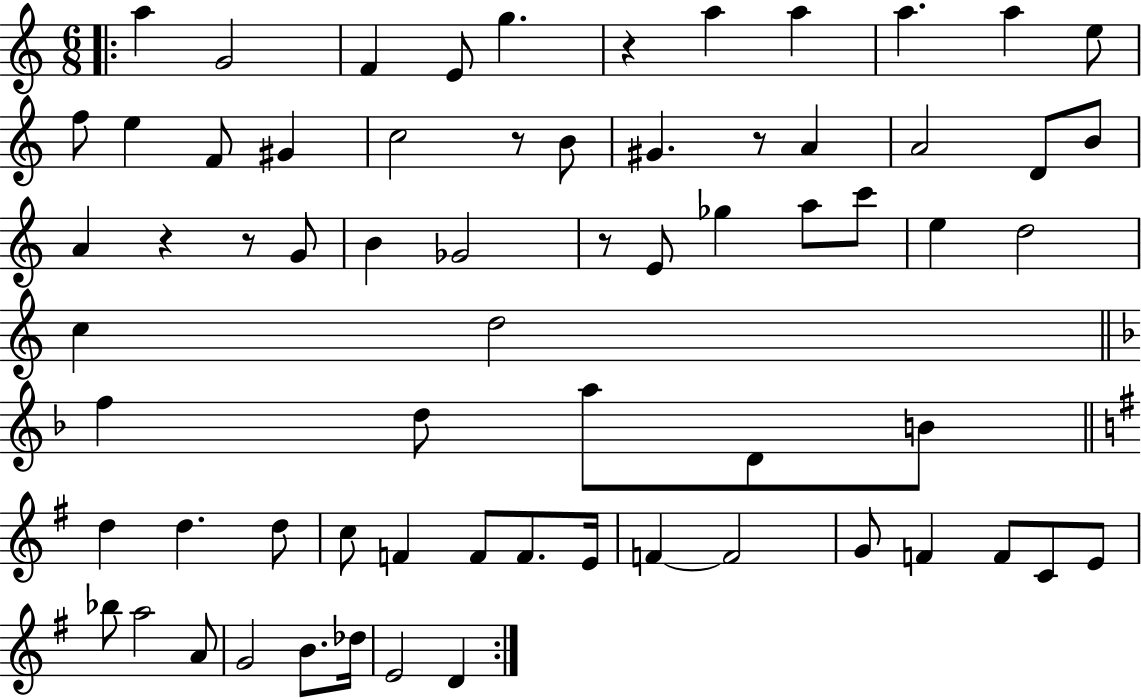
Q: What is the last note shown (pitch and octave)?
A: D4